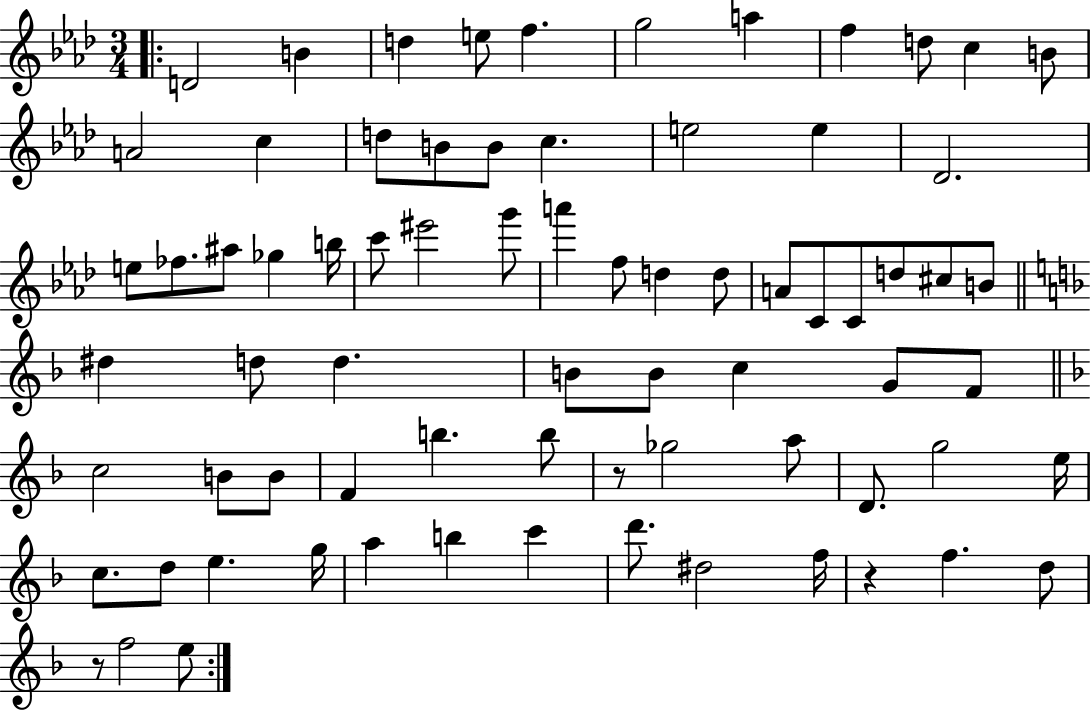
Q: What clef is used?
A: treble